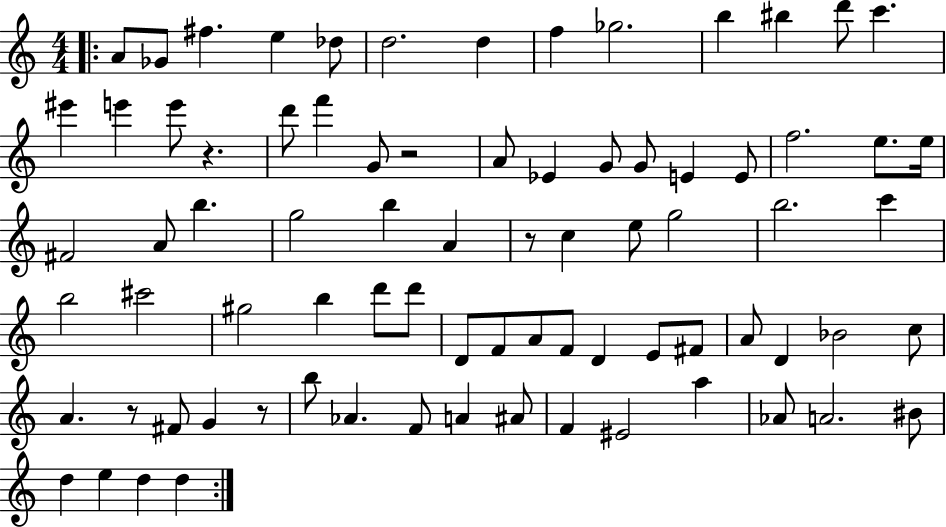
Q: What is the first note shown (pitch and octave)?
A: A4